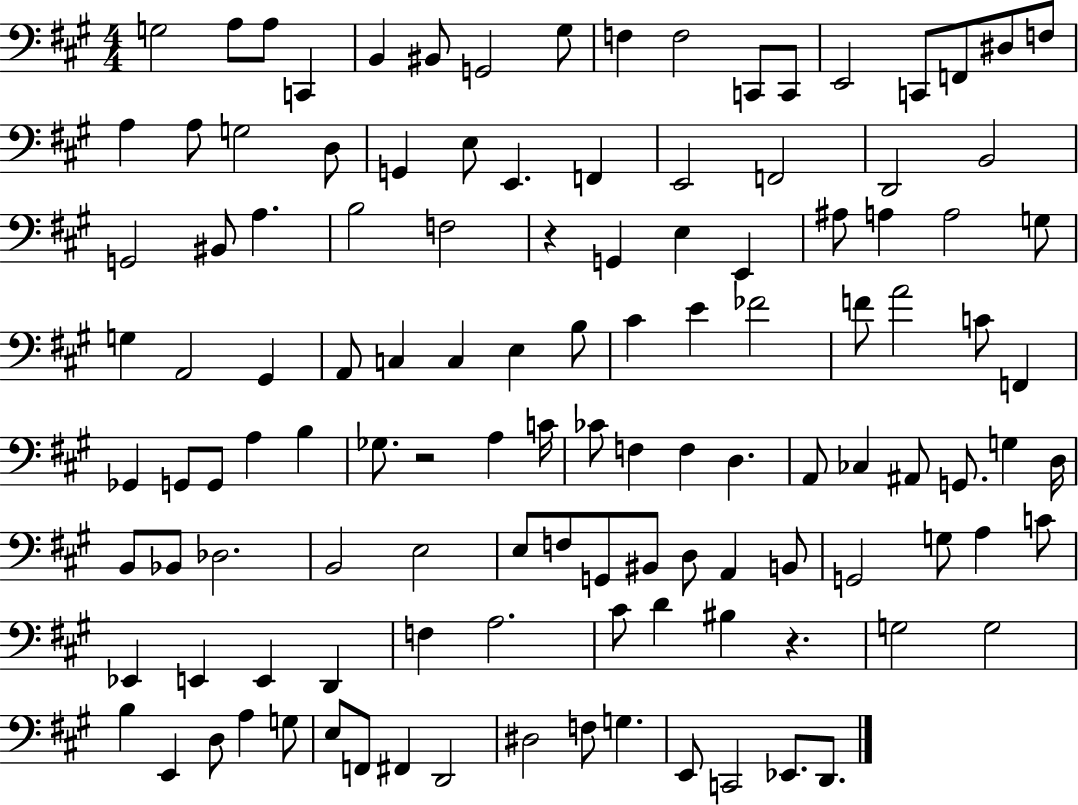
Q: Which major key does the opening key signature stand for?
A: A major